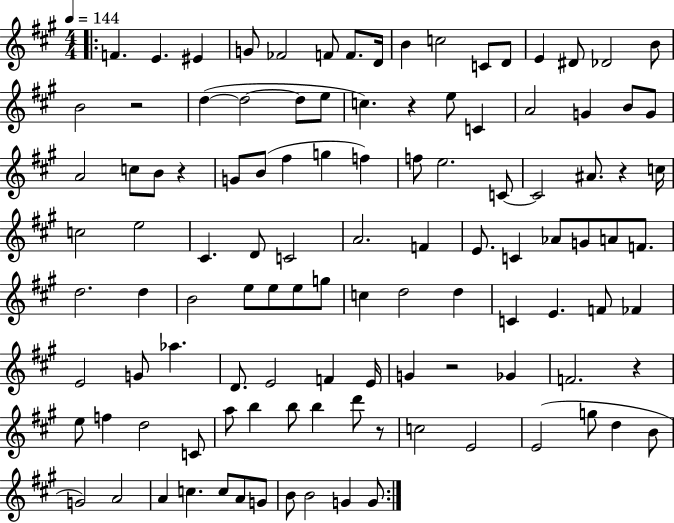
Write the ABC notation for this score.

X:1
T:
M:4/4
L:1/8
Q:1/4=144
K:A
|: =F3 E3 ^E2 | =G _F4 =F =F3/2 D/2 | B2 =c4 =C D | E2 ^D _D4 B |
B4 z4 | (d2- d4- d e | =c3) z2 e =C2 | A4 =G2 B =G |
A4 =c B z2 | =G (B f2 =g2 =f2) | =f e6 =C- | =C4 ^A3/2 z2 =c/2 |
=c4 e4 | C3 D =C4 | A6 =F2 | E3/2 =C2 _A =G =A =F3/2 |
d6 d2 | B4 e e e =g | =c2 d4 d2 | =C2 E3 =F _F2 |
E4 =G _a3 | D3/2 E4 =F2 E/2 | =G2 z4 _G2 | =F6 z2 |
e =f2 d4 =C | a b2 b b2 d' z | =c4 E4 | (E4 =g d2 B |
=G4) A4 | A2 =c3 =c A =G | B B4 =G2 =G :|